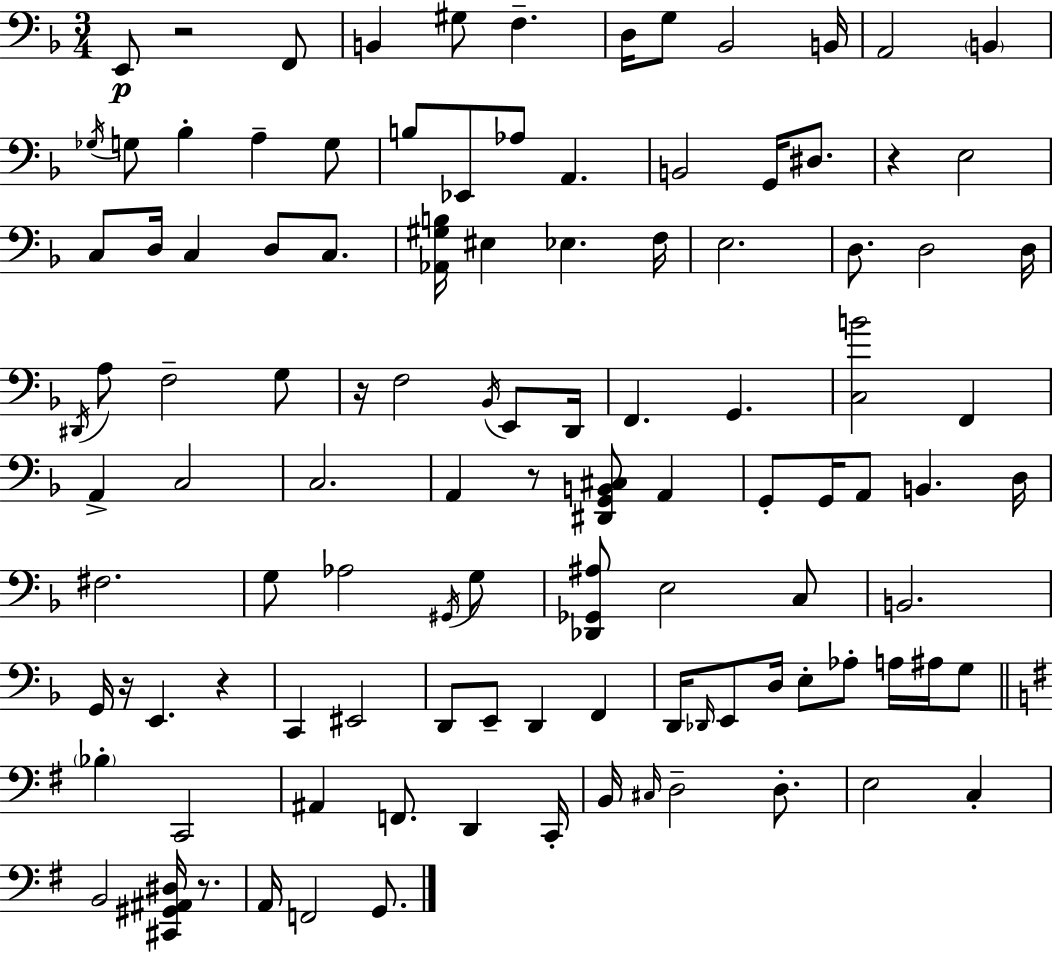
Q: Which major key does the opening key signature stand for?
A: F major